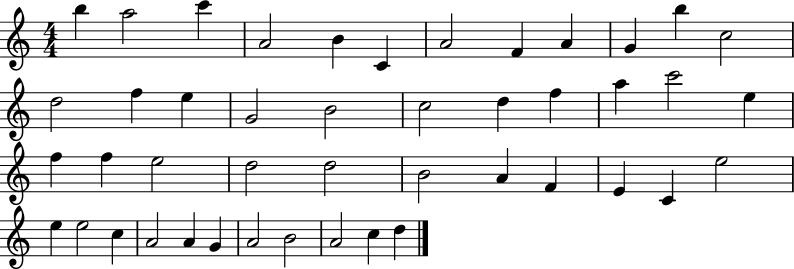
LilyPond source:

{
  \clef treble
  \numericTimeSignature
  \time 4/4
  \key c \major
  b''4 a''2 c'''4 | a'2 b'4 c'4 | a'2 f'4 a'4 | g'4 b''4 c''2 | \break d''2 f''4 e''4 | g'2 b'2 | c''2 d''4 f''4 | a''4 c'''2 e''4 | \break f''4 f''4 e''2 | d''2 d''2 | b'2 a'4 f'4 | e'4 c'4 e''2 | \break e''4 e''2 c''4 | a'2 a'4 g'4 | a'2 b'2 | a'2 c''4 d''4 | \break \bar "|."
}